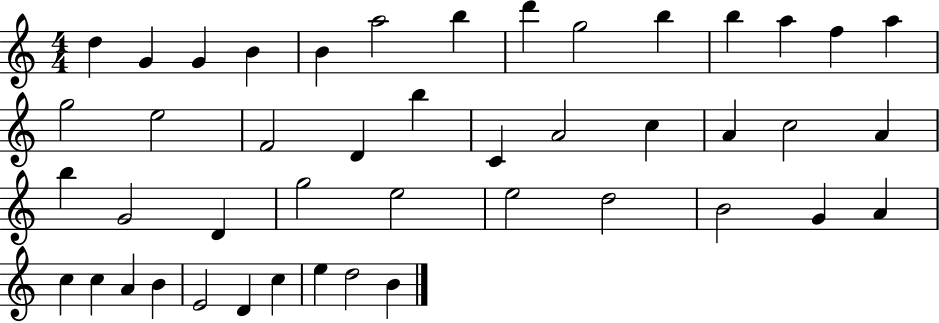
D5/q G4/q G4/q B4/q B4/q A5/h B5/q D6/q G5/h B5/q B5/q A5/q F5/q A5/q G5/h E5/h F4/h D4/q B5/q C4/q A4/h C5/q A4/q C5/h A4/q B5/q G4/h D4/q G5/h E5/h E5/h D5/h B4/h G4/q A4/q C5/q C5/q A4/q B4/q E4/h D4/q C5/q E5/q D5/h B4/q